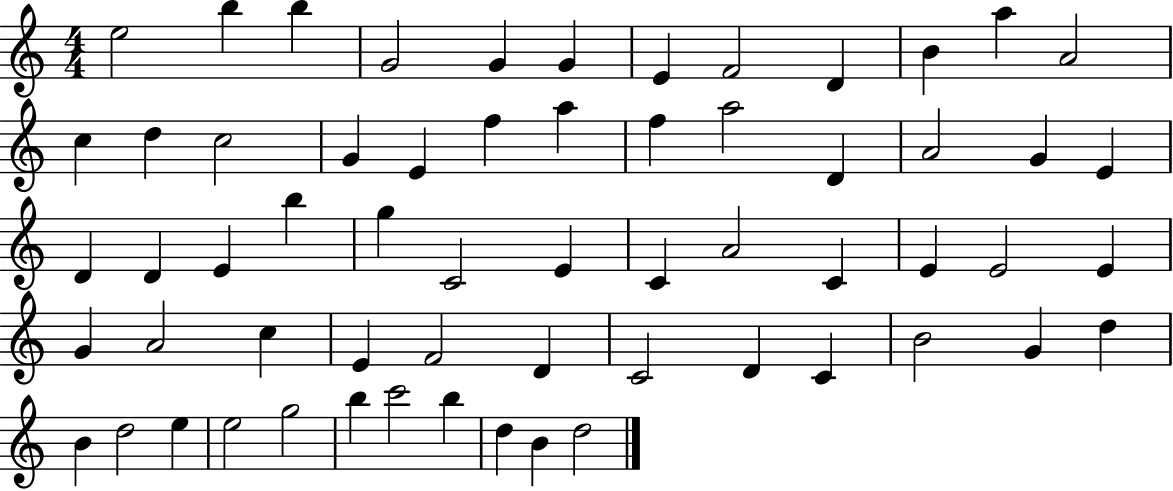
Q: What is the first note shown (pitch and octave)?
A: E5